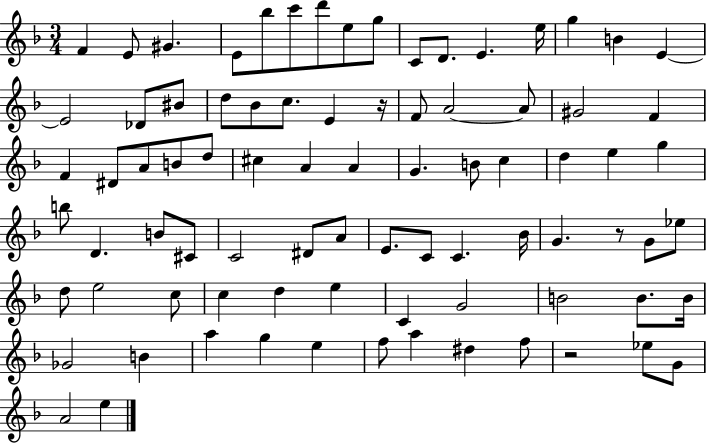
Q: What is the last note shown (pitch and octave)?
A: E5